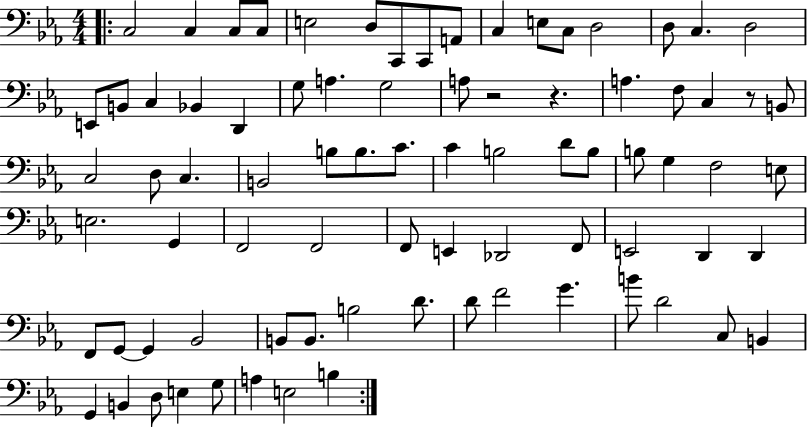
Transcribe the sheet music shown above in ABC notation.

X:1
T:
M:4/4
L:1/8
K:Eb clef=bass
|: C,4 C,2 C, C, | =E,4 D, C,, C,, =A,, | C,2 =E, C, D,4 | D, C,3 D,4 |
=E,, =B,, C,2 _B,,2 D,,2 | G, =A,3 G,4 | =A, z4 z3 | =A,3 F, C,2 z =B,, |
C,4 D, C,3 | =B,,4 =B, =B,3/2 C3/2 | C2 =B,4 D =B, | =B, G,2 F,4 =E, |
=E,6 G,,2 | F,,4 F,,4 | F,, =E,,2 _D,,4 F,, | =E,,4 D,,2 D,,2 |
F,, G,,- G,,2 B,,4 | =B,, =B,,3/2 =B,4 D3/2 | D F4 G3 | =B D4 C, =B,,2 |
G,,2 =B,,2 D, =E,2 G, | =A,2 =E,4 =B,2 :|